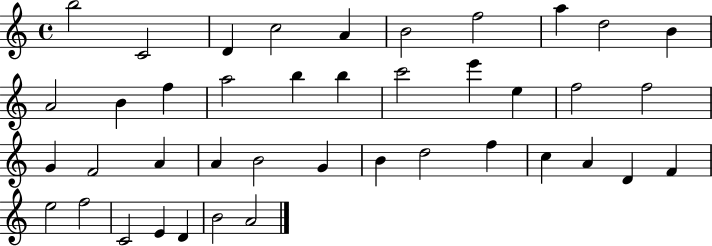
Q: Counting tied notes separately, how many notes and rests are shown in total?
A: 41